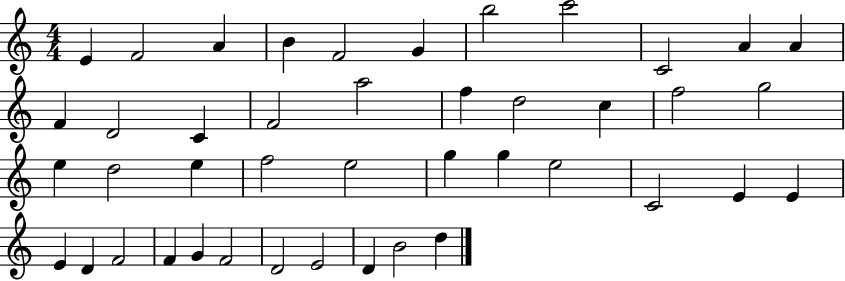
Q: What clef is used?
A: treble